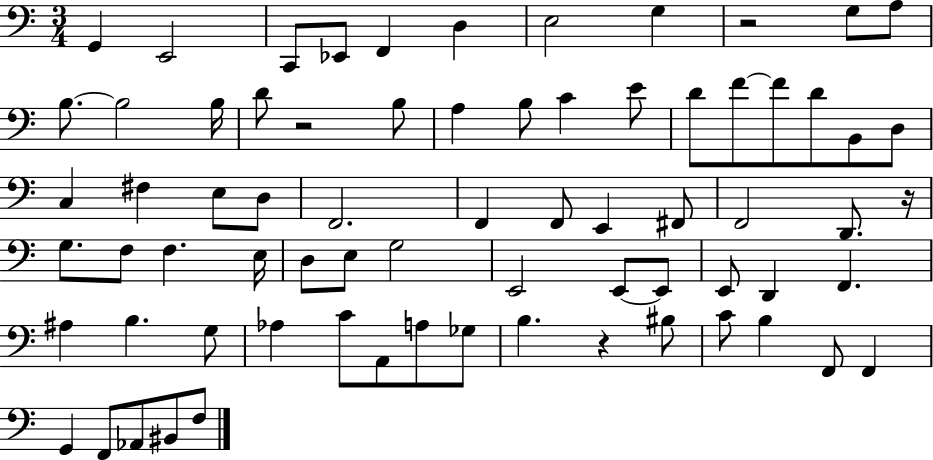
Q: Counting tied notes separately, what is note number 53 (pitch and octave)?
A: Ab3